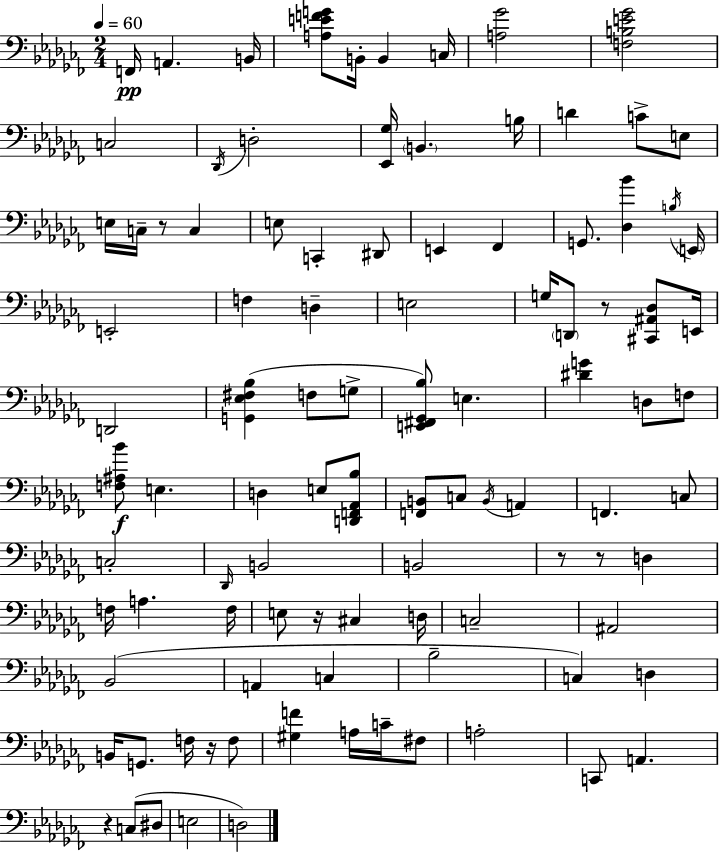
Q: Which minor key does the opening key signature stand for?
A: Ab minor